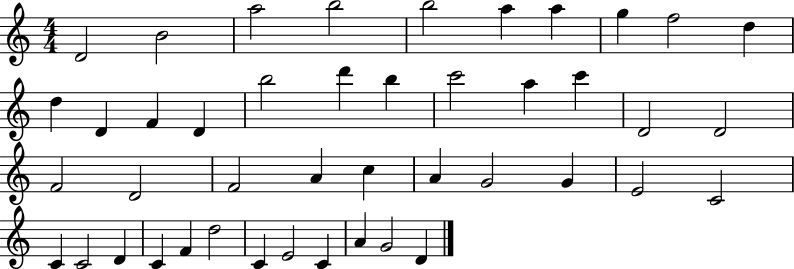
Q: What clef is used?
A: treble